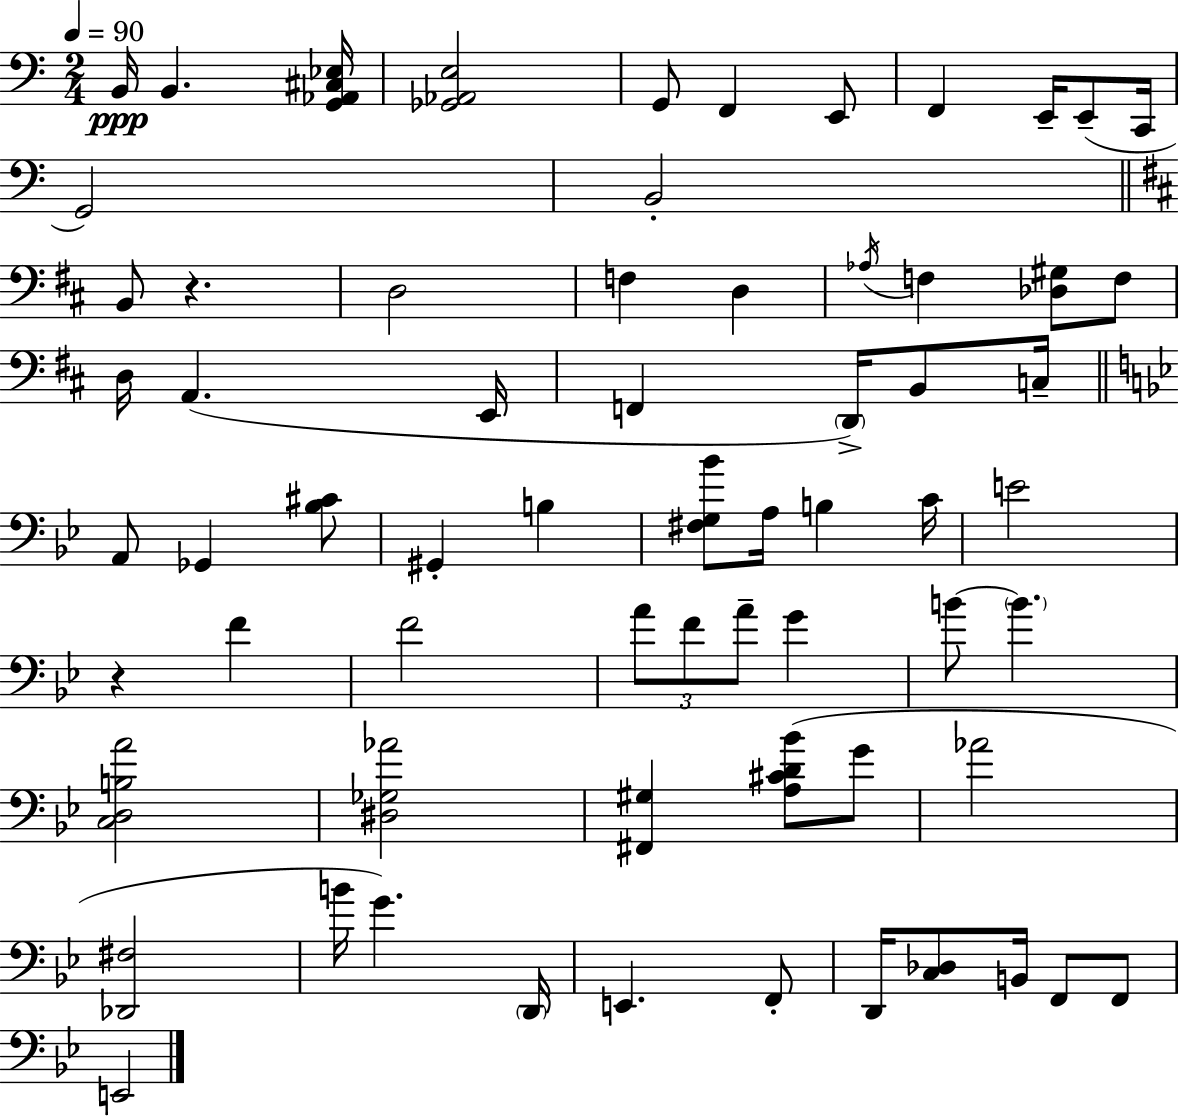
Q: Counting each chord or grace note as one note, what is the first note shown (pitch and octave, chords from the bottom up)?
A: B2